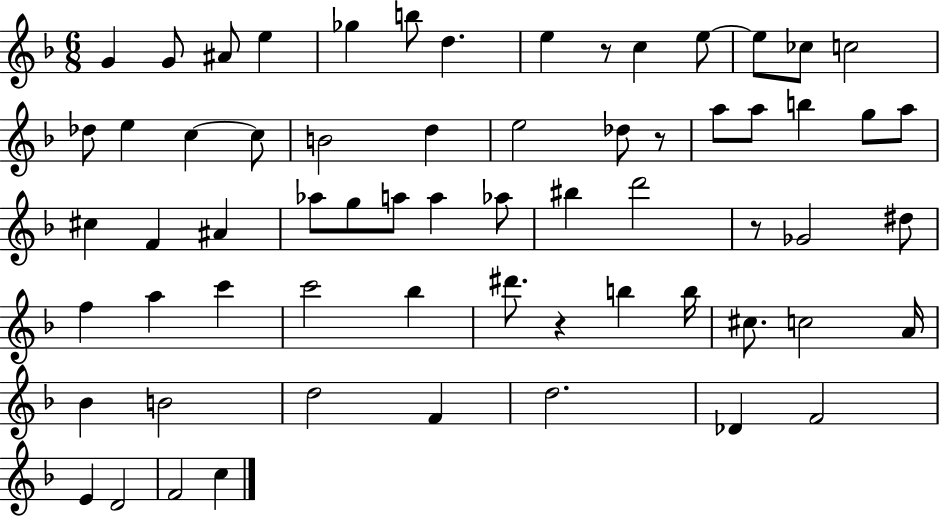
{
  \clef treble
  \numericTimeSignature
  \time 6/8
  \key f \major
  g'4 g'8 ais'8 e''4 | ges''4 b''8 d''4. | e''4 r8 c''4 e''8~ | e''8 ces''8 c''2 | \break des''8 e''4 c''4~ c''8 | b'2 d''4 | e''2 des''8 r8 | a''8 a''8 b''4 g''8 a''8 | \break cis''4 f'4 ais'4 | aes''8 g''8 a''8 a''4 aes''8 | bis''4 d'''2 | r8 ges'2 dis''8 | \break f''4 a''4 c'''4 | c'''2 bes''4 | dis'''8. r4 b''4 b''16 | cis''8. c''2 a'16 | \break bes'4 b'2 | d''2 f'4 | d''2. | des'4 f'2 | \break e'4 d'2 | f'2 c''4 | \bar "|."
}